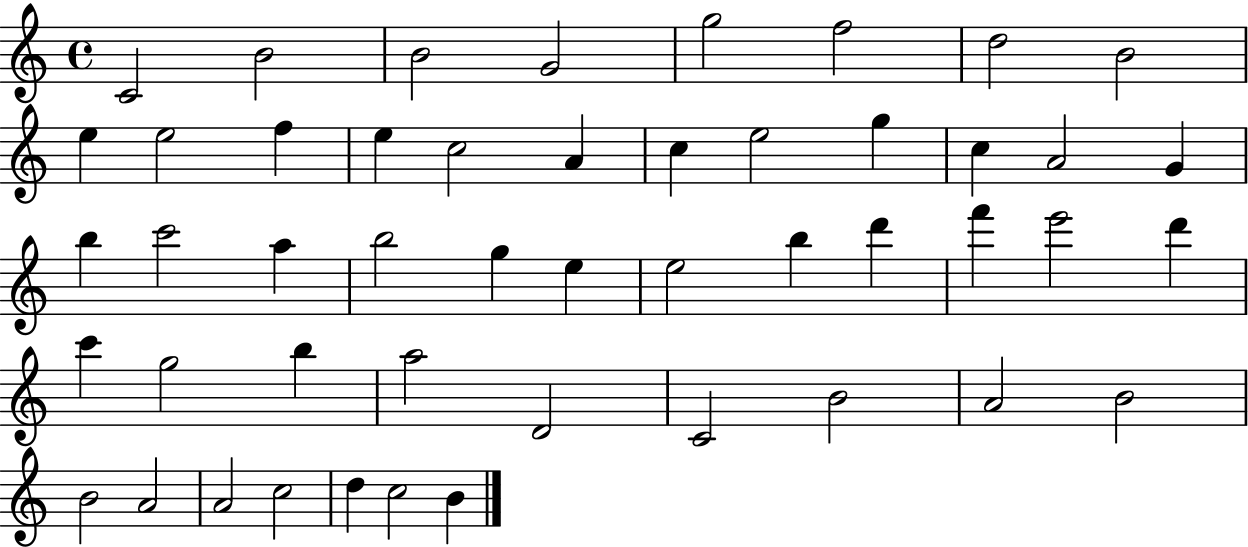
C4/h B4/h B4/h G4/h G5/h F5/h D5/h B4/h E5/q E5/h F5/q E5/q C5/h A4/q C5/q E5/h G5/q C5/q A4/h G4/q B5/q C6/h A5/q B5/h G5/q E5/q E5/h B5/q D6/q F6/q E6/h D6/q C6/q G5/h B5/q A5/h D4/h C4/h B4/h A4/h B4/h B4/h A4/h A4/h C5/h D5/q C5/h B4/q